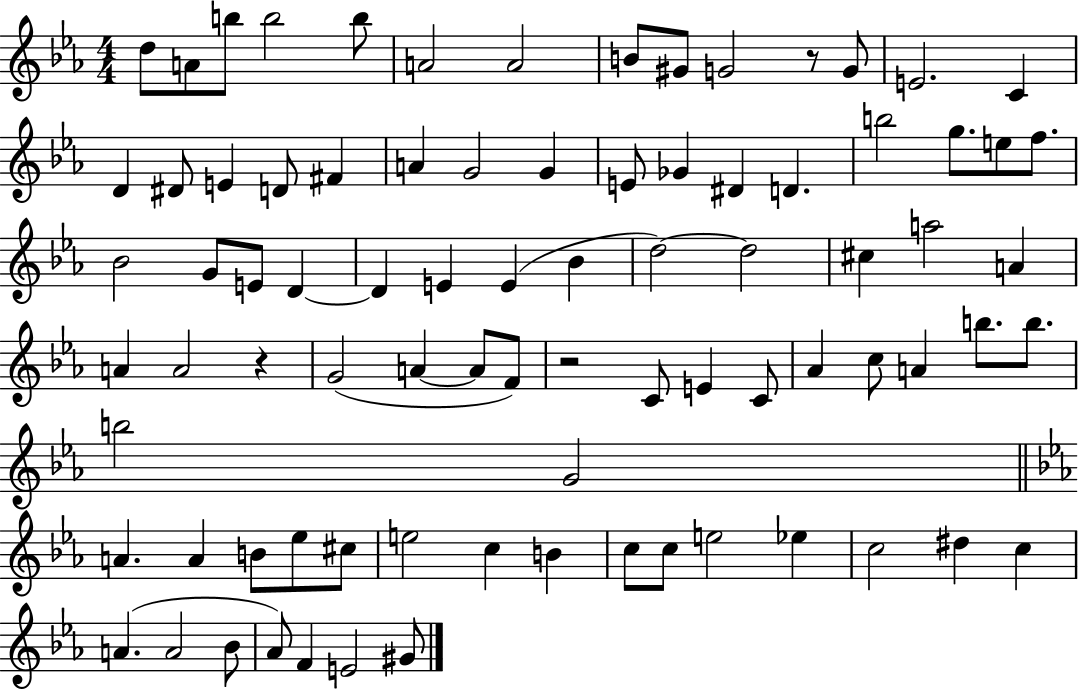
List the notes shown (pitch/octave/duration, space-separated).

D5/e A4/e B5/e B5/h B5/e A4/h A4/h B4/e G#4/e G4/h R/e G4/e E4/h. C4/q D4/q D#4/e E4/q D4/e F#4/q A4/q G4/h G4/q E4/e Gb4/q D#4/q D4/q. B5/h G5/e. E5/e F5/e. Bb4/h G4/e E4/e D4/q D4/q E4/q E4/q Bb4/q D5/h D5/h C#5/q A5/h A4/q A4/q A4/h R/q G4/h A4/q A4/e F4/e R/h C4/e E4/q C4/e Ab4/q C5/e A4/q B5/e. B5/e. B5/h G4/h A4/q. A4/q B4/e Eb5/e C#5/e E5/h C5/q B4/q C5/e C5/e E5/h Eb5/q C5/h D#5/q C5/q A4/q. A4/h Bb4/e Ab4/e F4/q E4/h G#4/e